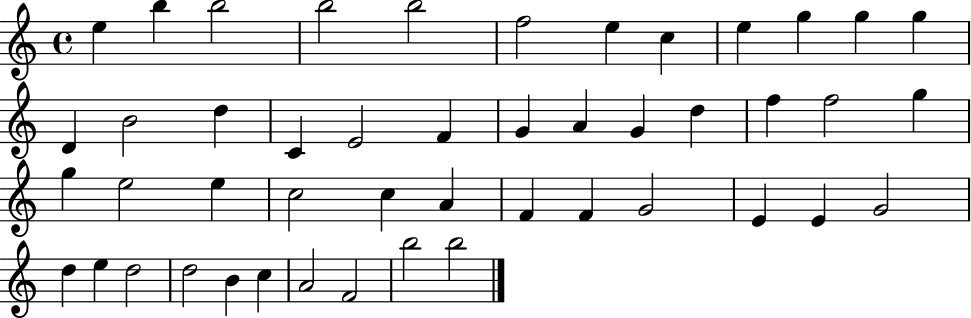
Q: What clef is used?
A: treble